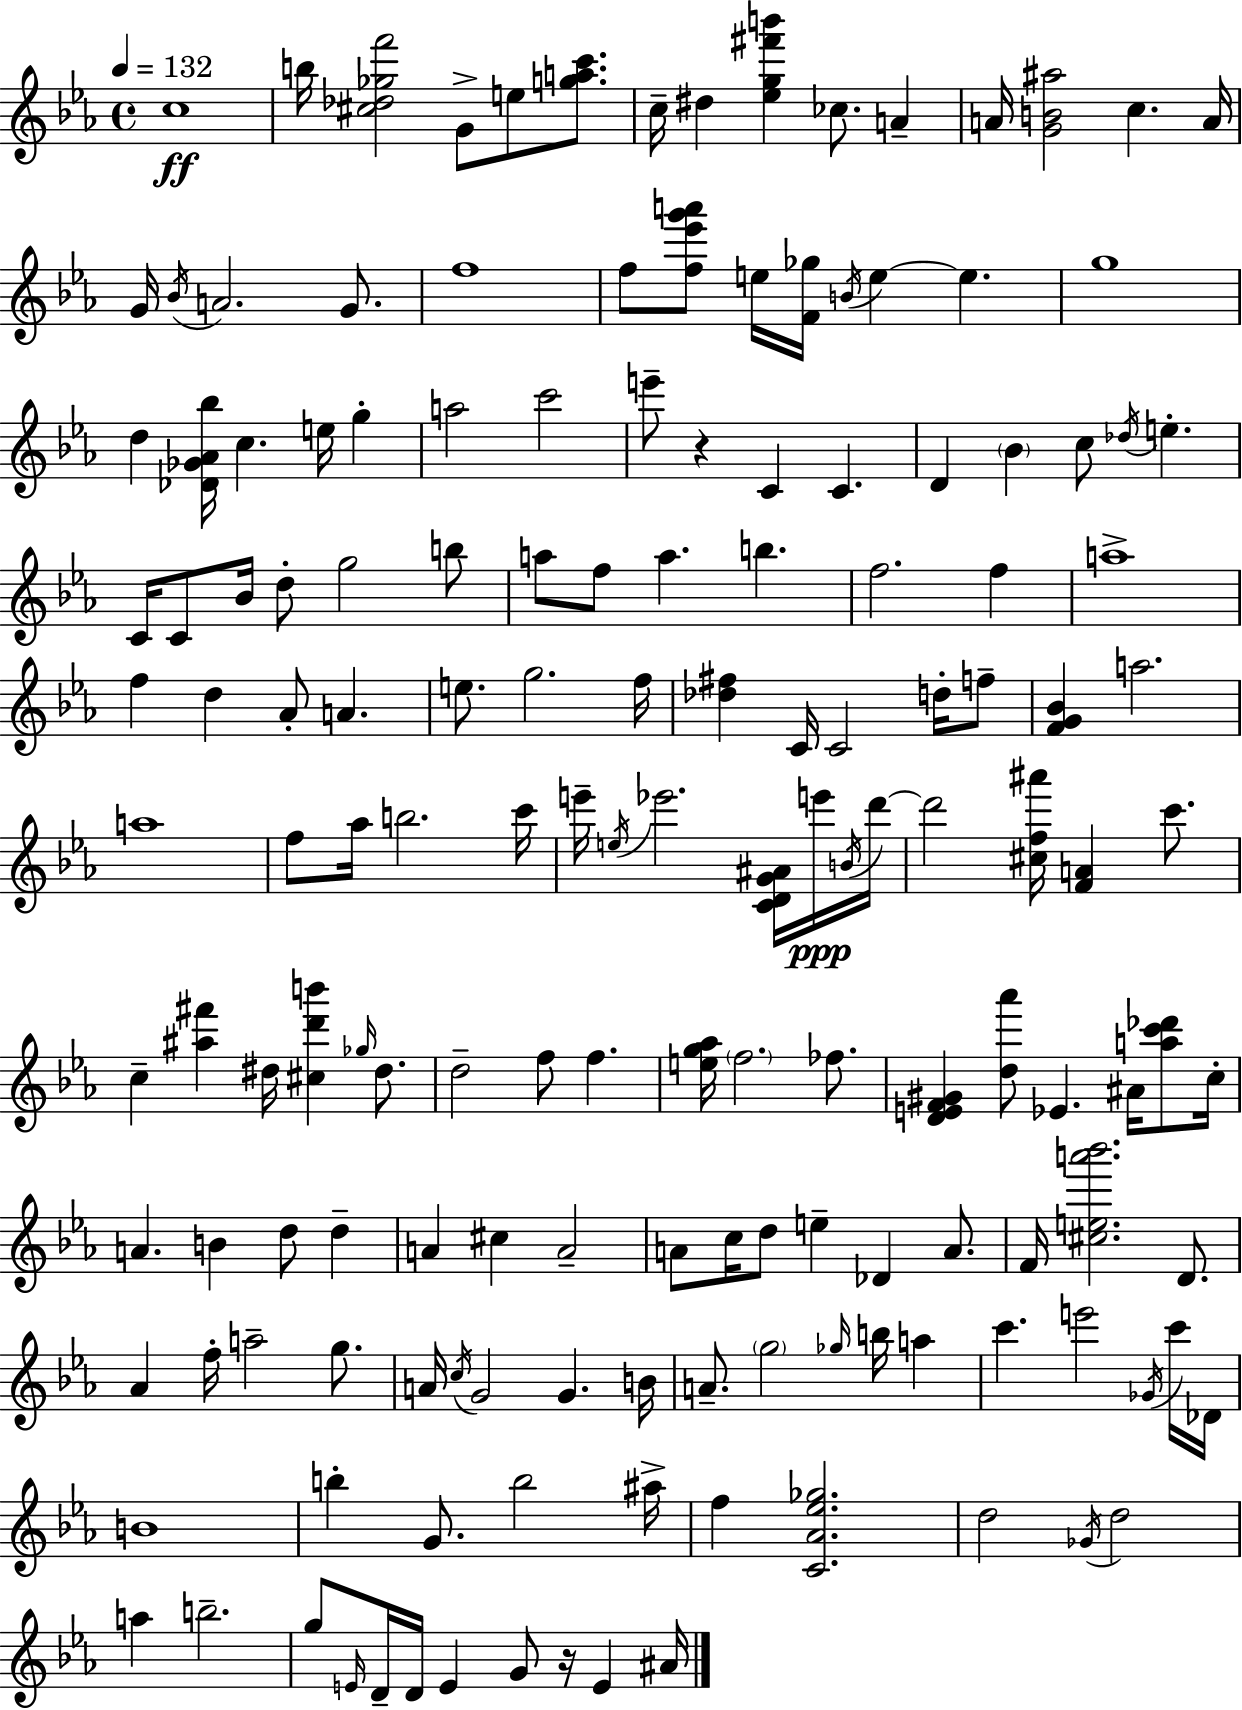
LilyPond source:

{
  \clef treble
  \time 4/4
  \defaultTimeSignature
  \key ees \major
  \tempo 4 = 132
  c''1\ff | b''16 <cis'' des'' ges'' f'''>2 g'8-> e''8 <g'' a'' c'''>8. | c''16-- dis''4 <ees'' g'' fis''' b'''>4 ces''8. a'4-- | a'16 <g' b' ais''>2 c''4. a'16 | \break g'16 \acciaccatura { bes'16 } a'2. g'8. | f''1 | f''8 <f'' ees''' g''' a'''>8 e''16 <f' ges''>16 \acciaccatura { b'16 } e''4~ e''4. | g''1 | \break d''4 <des' ges' aes' bes''>16 c''4. e''16 g''4-. | a''2 c'''2 | e'''8-- r4 c'4 c'4. | d'4 \parenthesize bes'4 c''8 \acciaccatura { des''16 } e''4.-. | \break c'16 c'8 bes'16 d''8-. g''2 b''8 | a''8 f''8 a''4. b''4. | f''2. f''4 | a''1-> | \break f''4 d''4 aes'8-. a'4. | e''8. g''2. f''16 | <des'' fis''>4 c'16 c'2 d''16-. f''8-- | <f' g' bes'>4 a''2. | \break a''1 | f''8 aes''16 b''2. c'''16 | e'''16-- \acciaccatura { e''16 } ees'''2. <c' d' g' ais'>16 e'''16\ppp \acciaccatura { b'16 } d'''16~ | d'''2 <cis'' f'' ais'''>16 <f' a'>4 c'''8. | \break c''4-- <ais'' fis'''>4 dis''16 <cis'' d''' b'''>4 \grace { ges''16 } dis''8. | d''2-- f''8 f''4. | <e'' g'' aes''>16 \parenthesize f''2. fes''8. | <d' e' f' gis'>4 <d'' aes'''>8 ees'4. ais'16 <a'' c''' des'''>8 c''16-. | \break a'4. b'4 d''8 d''4-- | a'4 cis''4 a'2-- | a'8 c''16 d''8 e''4-- des'4 a'8. | f'16 <cis'' e'' a''' bes'''>2. d'8. | \break aes'4 f''16-. a''2-- g''8. | a'16 \acciaccatura { c''16 } g'2 g'4. b'16 | a'8.-- \parenthesize g''2 \grace { ges''16 } b''16 a''4 | c'''4. e'''2 \acciaccatura { ges'16 } c'''16 des'16 | \break b'1 | b''4-. g'8. b''2 ais''16-> | f''4 <c' aes' ees'' ges''>2. | d''2 \acciaccatura { ges'16 } d''2 | \break a''4 b''2.-- | g''8 \grace { e'16 } d'16-- d'16 e'4 g'8 r16 e'4 ais'16 | \bar "|."
}